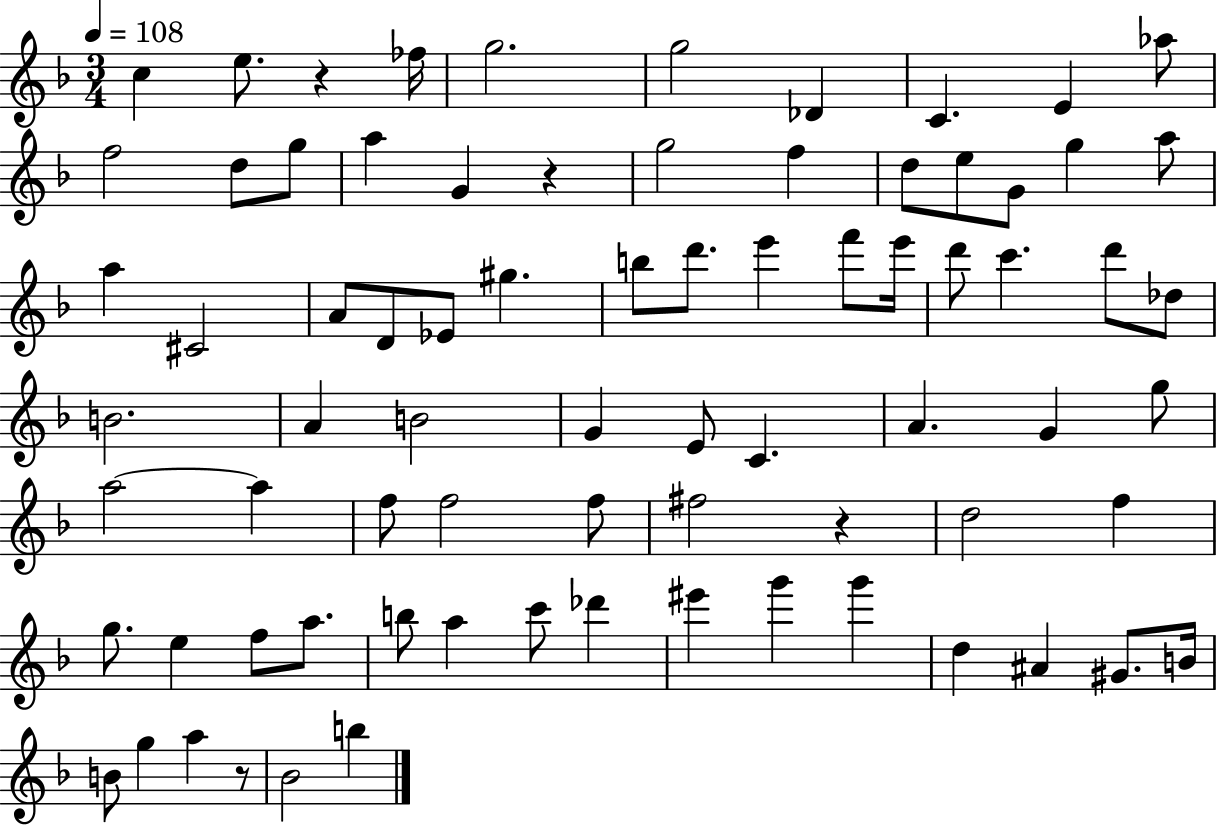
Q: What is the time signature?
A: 3/4